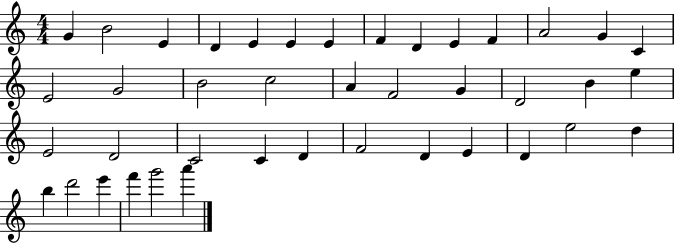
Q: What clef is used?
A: treble